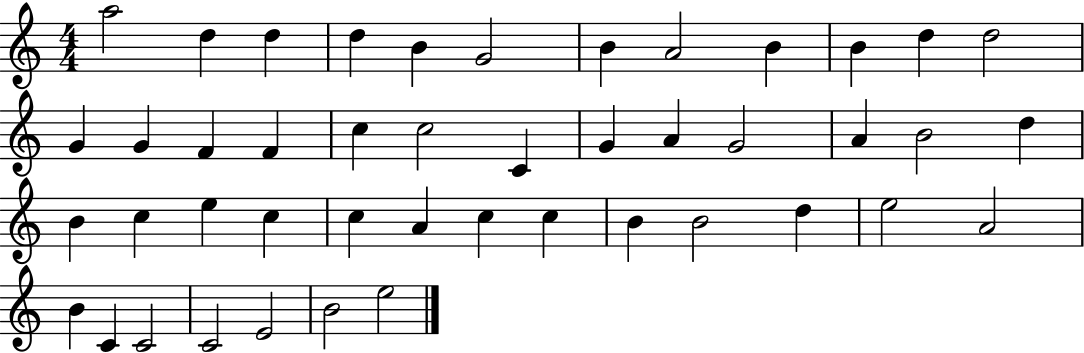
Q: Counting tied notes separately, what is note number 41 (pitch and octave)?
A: C4